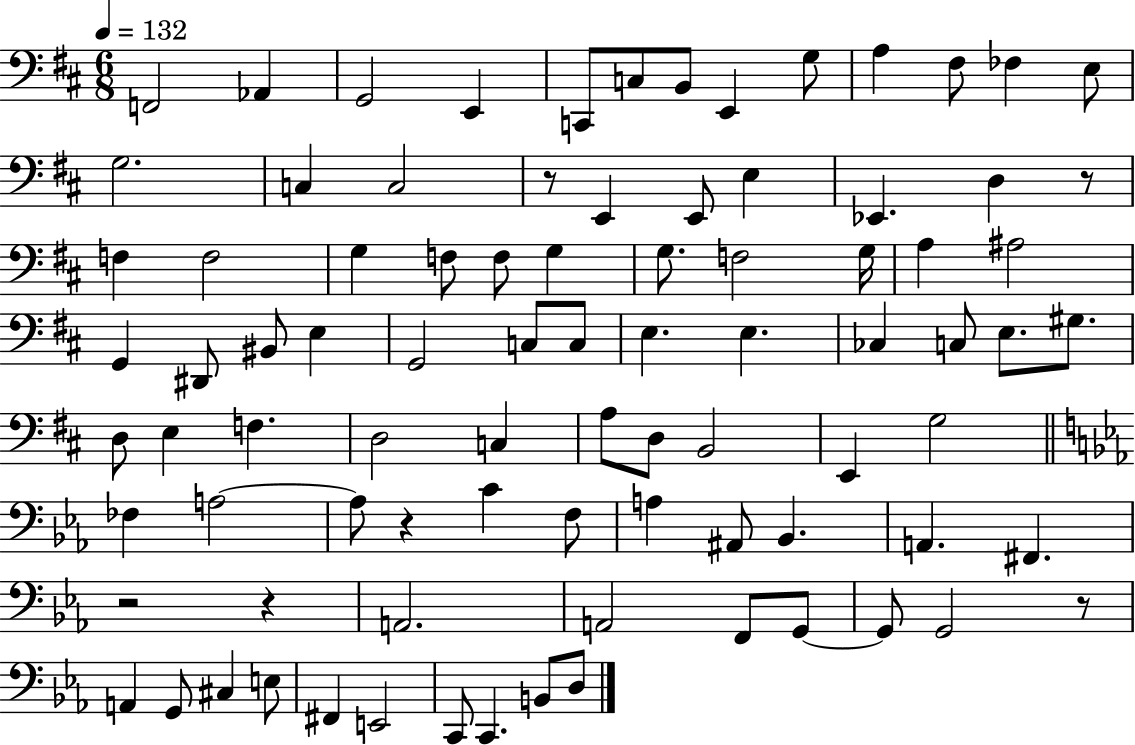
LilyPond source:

{
  \clef bass
  \numericTimeSignature
  \time 6/8
  \key d \major
  \tempo 4 = 132
  f,2 aes,4 | g,2 e,4 | c,8 c8 b,8 e,4 g8 | a4 fis8 fes4 e8 | \break g2. | c4 c2 | r8 e,4 e,8 e4 | ees,4. d4 r8 | \break f4 f2 | g4 f8 f8 g4 | g8. f2 g16 | a4 ais2 | \break g,4 dis,8 bis,8 e4 | g,2 c8 c8 | e4. e4. | ces4 c8 e8. gis8. | \break d8 e4 f4. | d2 c4 | a8 d8 b,2 | e,4 g2 | \break \bar "||" \break \key c \minor fes4 a2~ | a8 r4 c'4 f8 | a4 ais,8 bes,4. | a,4. fis,4. | \break r2 r4 | a,2. | a,2 f,8 g,8~ | g,8 g,2 r8 | \break a,4 g,8 cis4 e8 | fis,4 e,2 | c,8 c,4. b,8 d8 | \bar "|."
}